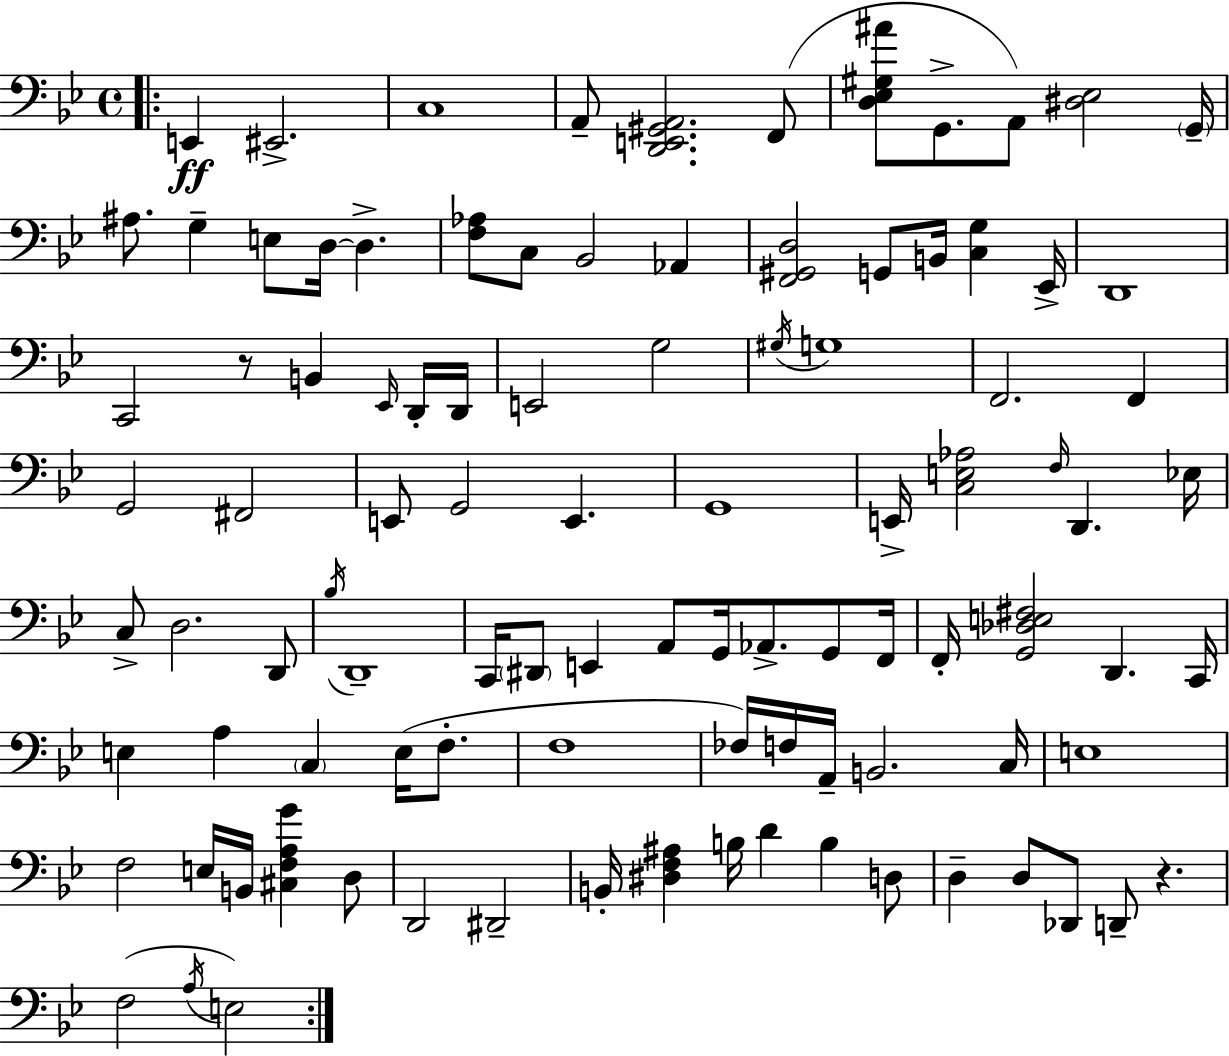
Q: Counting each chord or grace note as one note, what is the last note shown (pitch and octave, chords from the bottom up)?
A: E3